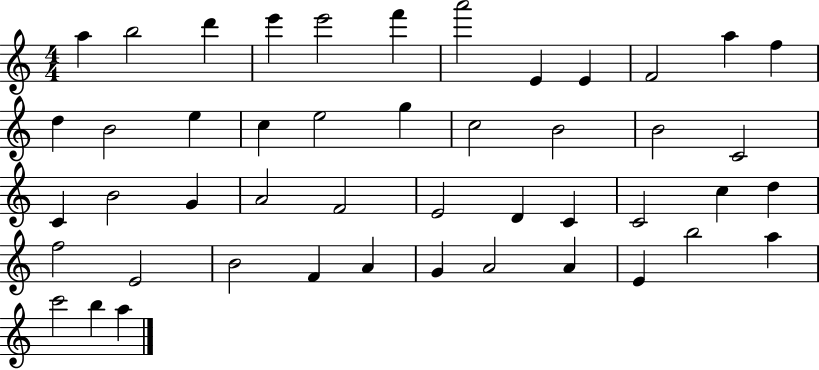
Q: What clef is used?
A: treble